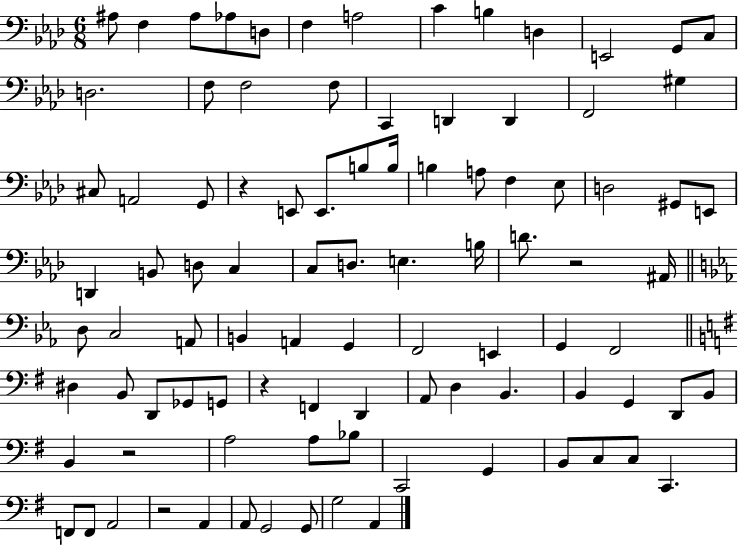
{
  \clef bass
  \numericTimeSignature
  \time 6/8
  \key aes \major
  ais8 f4 ais8 aes8 d8 | f4 a2 | c'4 b4 d4 | e,2 g,8 c8 | \break d2. | f8 f2 f8 | c,4 d,4 d,4 | f,2 gis4 | \break cis8 a,2 g,8 | r4 e,8 e,8. b8 b16 | b4 a8 f4 ees8 | d2 gis,8 e,8 | \break d,4 b,8 d8 c4 | c8 d8. e4. b16 | d'8. r2 ais,16 | \bar "||" \break \key c \minor d8 c2 a,8 | b,4 a,4 g,4 | f,2 e,4 | g,4 f,2 | \break \bar "||" \break \key e \minor dis4 b,8 d,8 ges,8 g,8 | r4 f,4 d,4 | a,8 d4 b,4. | b,4 g,4 d,8 b,8 | \break b,4 r2 | a2 a8 bes8 | c,2 g,4 | b,8 c8 c8 c,4. | \break f,8 f,8 a,2 | r2 a,4 | a,8 g,2 g,8 | g2 a,4 | \break \bar "|."
}